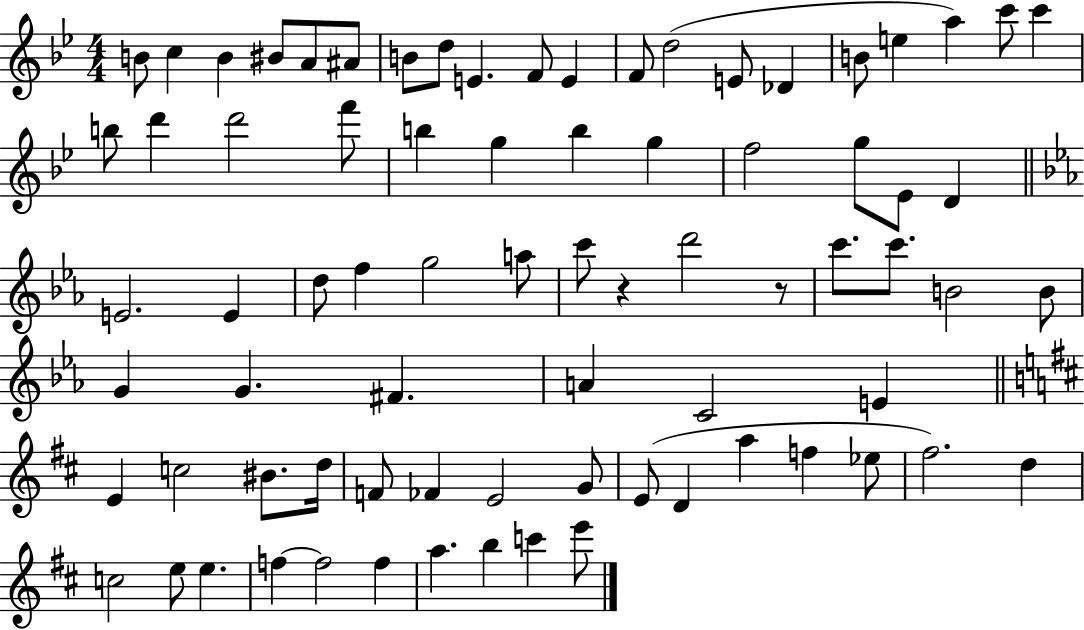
B4/e C5/q B4/q B#4/e A4/e A#4/e B4/e D5/e E4/q. F4/e E4/q F4/e D5/h E4/e Db4/q B4/e E5/q A5/q C6/e C6/q B5/e D6/q D6/h F6/e B5/q G5/q B5/q G5/q F5/h G5/e Eb4/e D4/q E4/h. E4/q D5/e F5/q G5/h A5/e C6/e R/q D6/h R/e C6/e. C6/e. B4/h B4/e G4/q G4/q. F#4/q. A4/q C4/h E4/q E4/q C5/h B#4/e. D5/s F4/e Fb4/q E4/h G4/e E4/e D4/q A5/q F5/q Eb5/e F#5/h. D5/q C5/h E5/e E5/q. F5/q F5/h F5/q A5/q. B5/q C6/q E6/e